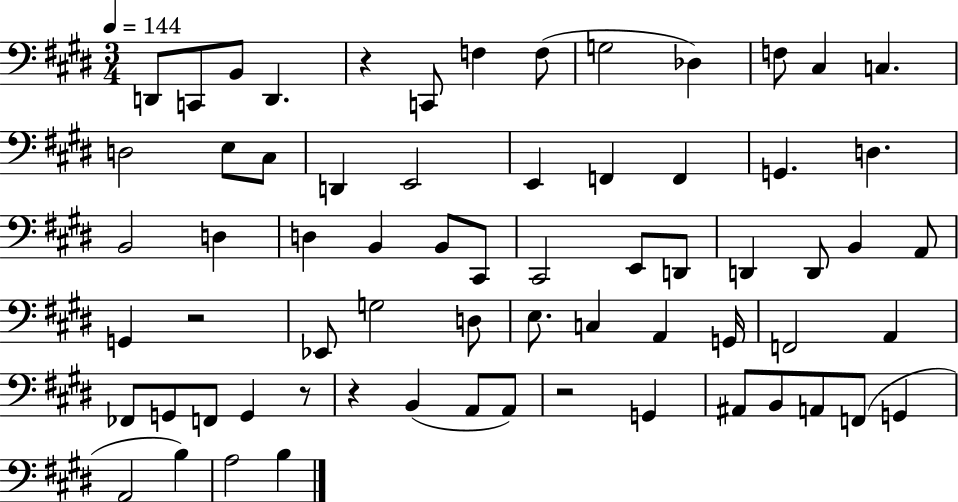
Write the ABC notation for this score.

X:1
T:
M:3/4
L:1/8
Q:1/4=144
K:E clef=bass
=D,, =C,, B,, =D,,3 | z2 =C,, =F,2 (=F, | =G,4 _D,2) | =F, C,2 =C,3 |
=D,4 E, C, | =D,,2 E,,4 | E,,2 =F,,2 =F,,2 | =G,,3 =D,3 |
B,,4 =D,2 | =D,2 B,,2 B,, C,, | C,,4 E,, =D,, | =D,,2 =D,, B,,2 A,, |
=G,,2 z4 | _E,, =G,4 =D, | E,3/2 =C,2 A,,2 =G,,/2 | =F,,4 A,,2 |
_F,, =G,, =F,, =G,,2 z | z2 (B,,2 A,, A,,) | z4 =G,,2 | ^A,, B,, =A,, (=F,, =G,,2 |
A,,4 B,2) | A,4 B,2 |]